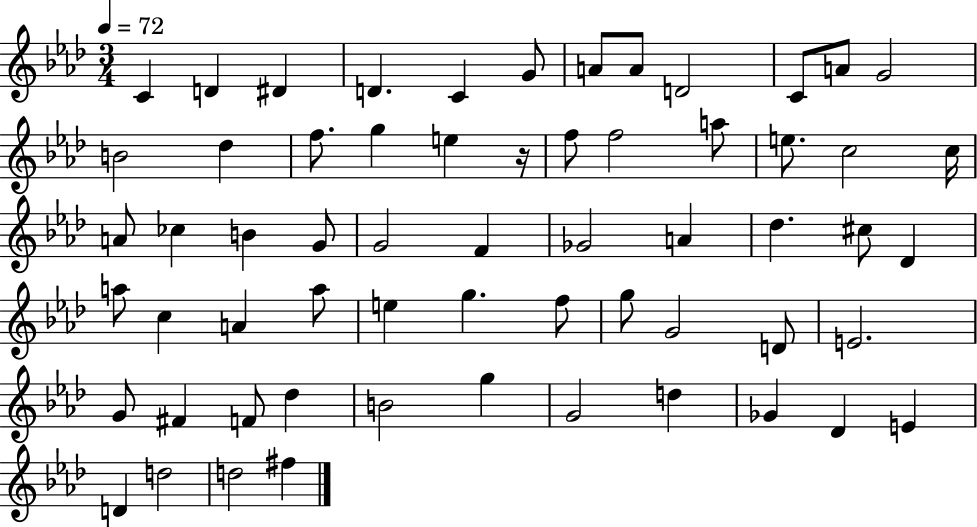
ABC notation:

X:1
T:
M:3/4
L:1/8
Q:1/4=72
K:Ab
C2 =D2 ^D2 | =D3 C2 G | =A =A =D4 | C =A G4 |
=B4 d2 | f3/2 g2 =e2 z/2 | f f4 =a | =e3/2 c4 c/2 |
=A _c2 =B2 G | G4 F2 | _G4 =A2 | d3 ^c D2 |
=a c2 =A2 =a | =e2 g3 f | g G4 =D | =E6 |
G ^F2 =F d2 | =B4 g2 | G4 =d2 | _G2 D2 =E2 |
=D2 =d4 | =d4 ^f2 |]